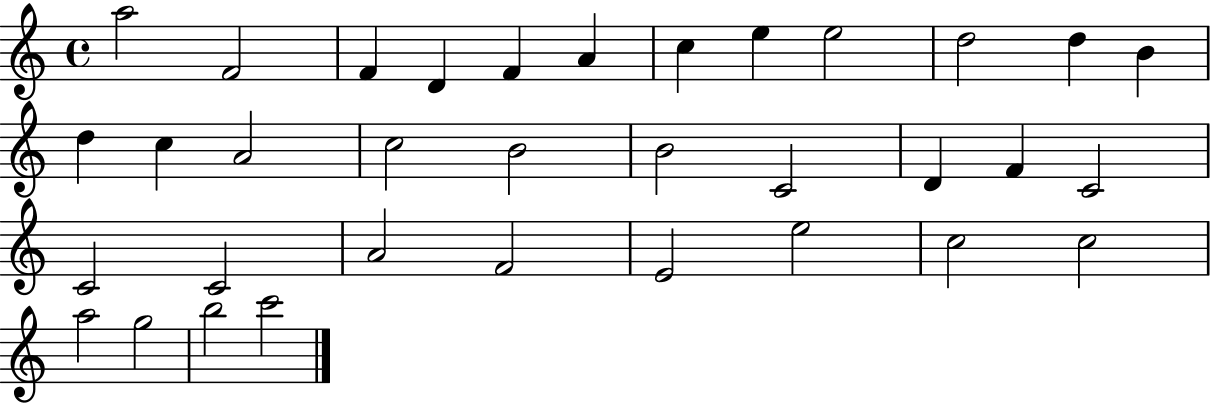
A5/h F4/h F4/q D4/q F4/q A4/q C5/q E5/q E5/h D5/h D5/q B4/q D5/q C5/q A4/h C5/h B4/h B4/h C4/h D4/q F4/q C4/h C4/h C4/h A4/h F4/h E4/h E5/h C5/h C5/h A5/h G5/h B5/h C6/h